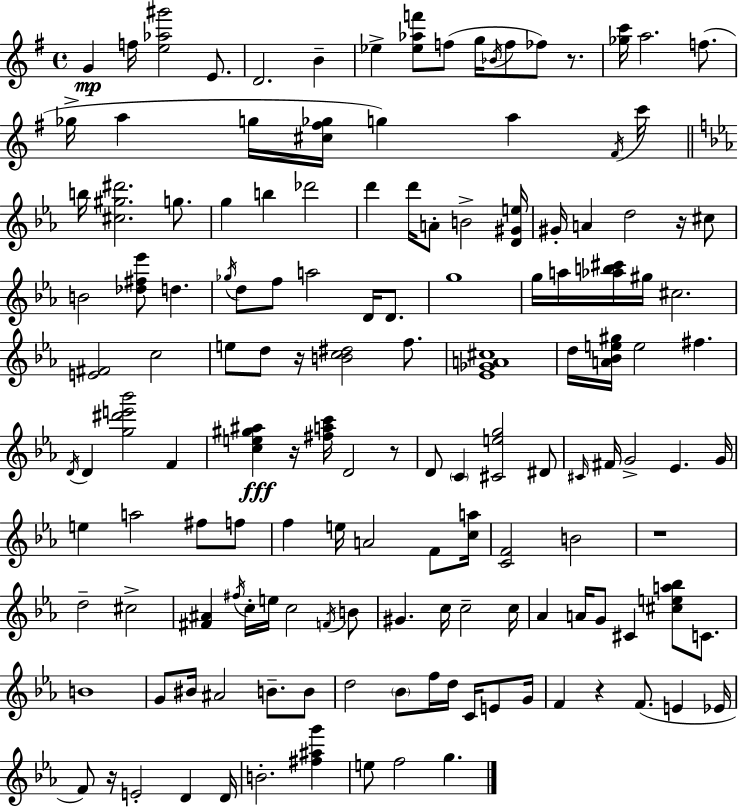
G4/q F5/s [E5,Ab5,G#6]/h E4/e. D4/h. B4/q Eb5/q [Eb5,Ab5,F6]/e F5/e G5/s {Bb4/s} F5/e Fb5/e R/e. [Gb5,C6]/s A5/h. F5/e. Gb5/s A5/q G5/s [C#5,F#5,Gb5]/s G5/q A5/q {F#4/s} C6/s B5/s [C#5,G#5,D#6]/h. G5/e. G5/q B5/q Db6/h D6/q D6/s A4/e B4/h [D4,G#4,E5]/s G#4/s A4/q D5/h R/s C#5/e B4/h [Db5,F#5,Eb6]/e D5/q. {Gb5/s} D5/e F5/e A5/h D4/s D4/e. G5/w G5/s A5/s [Ab5,B5,C#6]/s G#5/s C#5/h. [E4,F#4]/h C5/h E5/e D5/e R/s [B4,C5,D#5]/h F5/e. [Eb4,Gb4,A4,C#5]/w D5/s [A4,Bb4,E5,G#5]/s E5/h F#5/q. {D4/s} D4/q [G5,D#6,E6,Bb6]/h F4/q [C5,E5,G#5,A#5]/q R/s [F#5,A5,C6]/s D4/h R/e D4/e C4/q [C#4,E5,G5]/h D#4/e {C#4/s} F#4/s G4/h Eb4/q. G4/s E5/q A5/h F#5/e F5/e F5/q E5/s A4/h F4/e [C5,A5]/s [C4,F4]/h B4/h R/w D5/h C#5/h [F#4,A#4]/q {F#5/s} C5/s E5/s C5/h {F4/s} B4/e G#4/q. C5/s C5/h C5/s Ab4/q A4/s G4/e C#4/q [C#5,E5,A5,Bb5]/e C4/e. B4/w G4/e B#4/s A#4/h B4/e. B4/e D5/h Bb4/e F5/s D5/s C4/s E4/e G4/s F4/q R/q F4/e. E4/q Eb4/s F4/e R/s E4/h D4/q D4/s B4/h. [F#5,A#5,G6]/q E5/e F5/h G5/q.